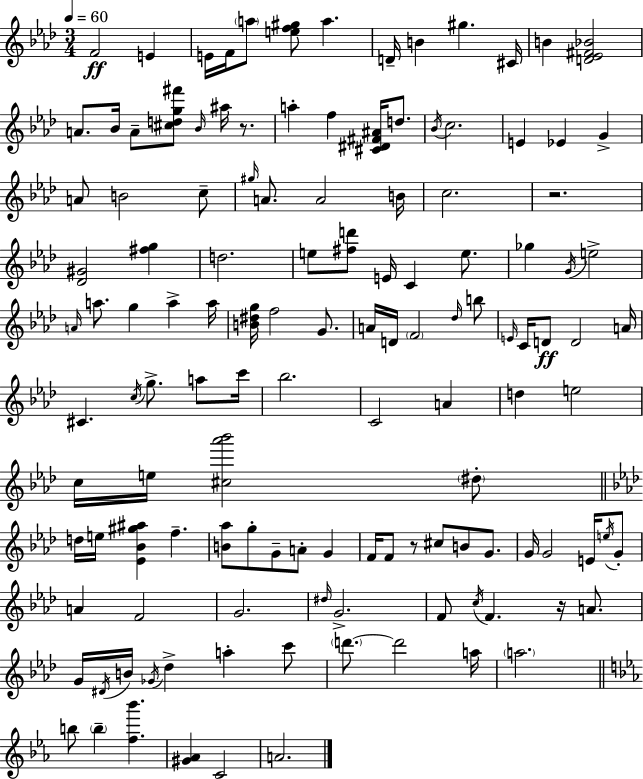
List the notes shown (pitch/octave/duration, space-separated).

F4/h E4/q E4/s F4/s A5/e [E5,F5,G#5]/e A5/q. D4/s B4/q G#5/q. C#4/s B4/q [D4,Eb4,F#4,Bb4]/h A4/e. Bb4/s A4/e [C#5,D5,G5,F#6]/e {Bb4/s} A#5/s R/e. A5/q F5/q [C#4,D#4,F#4,A#4]/s D5/e. {Bb4/s} C5/h. E4/q Eb4/q G4/q A4/e B4/h C5/e {G#5/s} A4/e. A4/h B4/s C5/h. R/h. [Db4,G#4]/h [F#5,G5]/q D5/h. E5/e [F#5,D6]/e E4/s C4/q E5/e. Gb5/q {G4/s} E5/h {A4/s} A5/e. G5/q A5/q A5/s [B4,D#5,G5]/s F5/h G4/e. A4/s D4/s F4/h {Db5/s} B5/e {E4/s} C4/s D4/e D4/h A4/s C#4/q. {C5/s} G5/e. A5/e C6/s Bb5/h. C4/h A4/q D5/q E5/h C5/s E5/s [C#5,Ab6,Bb6]/h D#5/e D5/s E5/s [Eb4,Bb4,G#5,A#5]/q F5/q. [B4,Ab5]/e G5/e G4/e A4/e G4/q F4/s F4/e R/e C#5/e B4/e G4/e. G4/s G4/h E4/s {E5/s} G4/e A4/q F4/h G4/h. {D#5/s} G4/h. F4/e {C5/s} F4/q. R/s A4/e. G4/s {D#4/s} B4/s {Gb4/s} Db5/q A5/q C6/e D6/e. D6/h A5/s A5/h. B5/e B5/q [F5,Bb6]/q. [G#4,Ab4]/q C4/h A4/h.